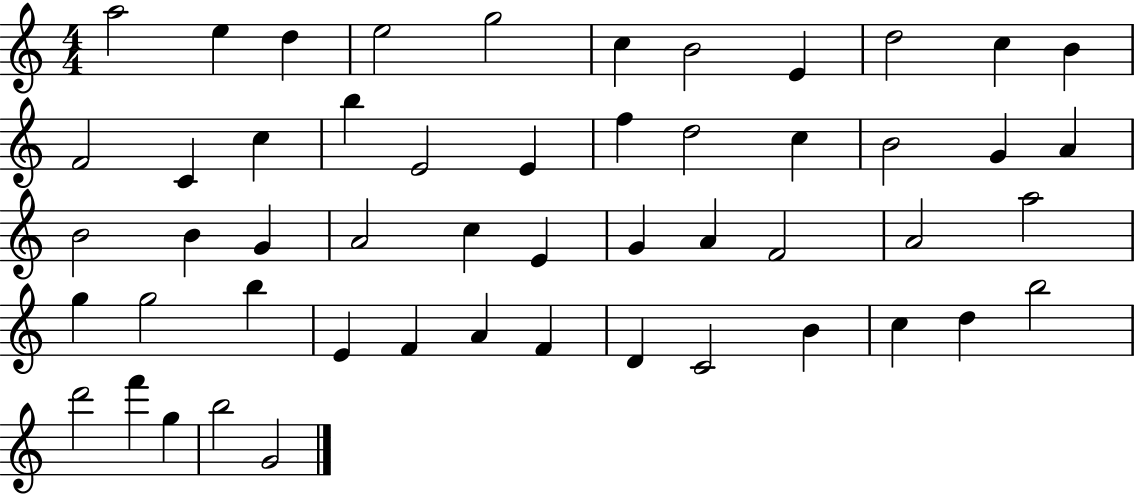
X:1
T:
M:4/4
L:1/8
K:C
a4 e2 d2 | e4 g4 | c2 B4 E2 | d4 c2 B2 |
F4 C2 c2 | b2 E4 E2 | f2 d4 c2 | B4 G2 A2 |
B4 B2 G2 | A4 c2 E2 | G2 A2 F4 | A4 a4 |
g2 g4 b2 | E2 F2 A2 F2 | D2 C4 B2 | c2 d2 b4 |
d'4 f'2 g2 | b4 G4 |]